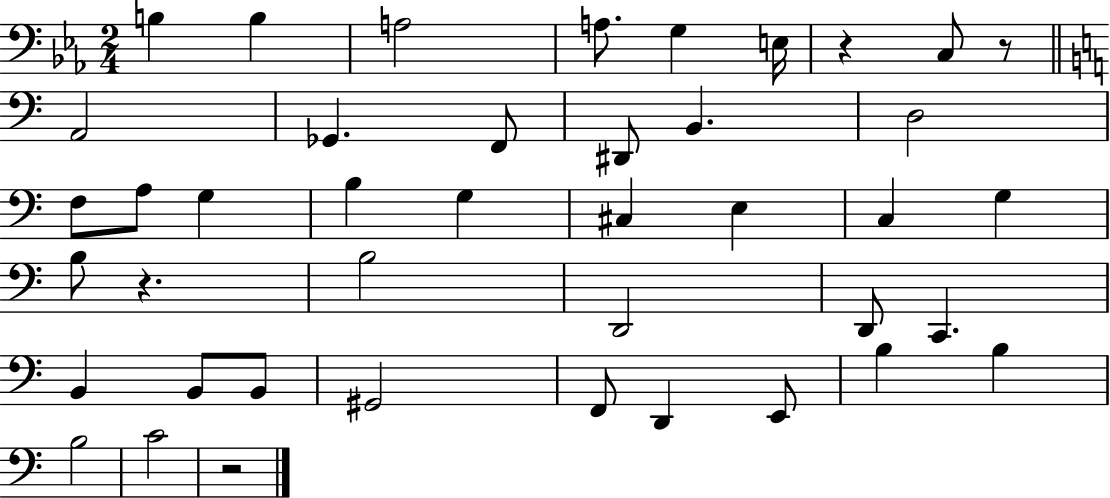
{
  \clef bass
  \numericTimeSignature
  \time 2/4
  \key ees \major
  b4 b4 | a2 | a8. g4 e16 | r4 c8 r8 | \break \bar "||" \break \key c \major a,2 | ges,4. f,8 | dis,8 b,4. | d2 | \break f8 a8 g4 | b4 g4 | cis4 e4 | c4 g4 | \break b8 r4. | b2 | d,2 | d,8 c,4. | \break b,4 b,8 b,8 | gis,2 | f,8 d,4 e,8 | b4 b4 | \break b2 | c'2 | r2 | \bar "|."
}